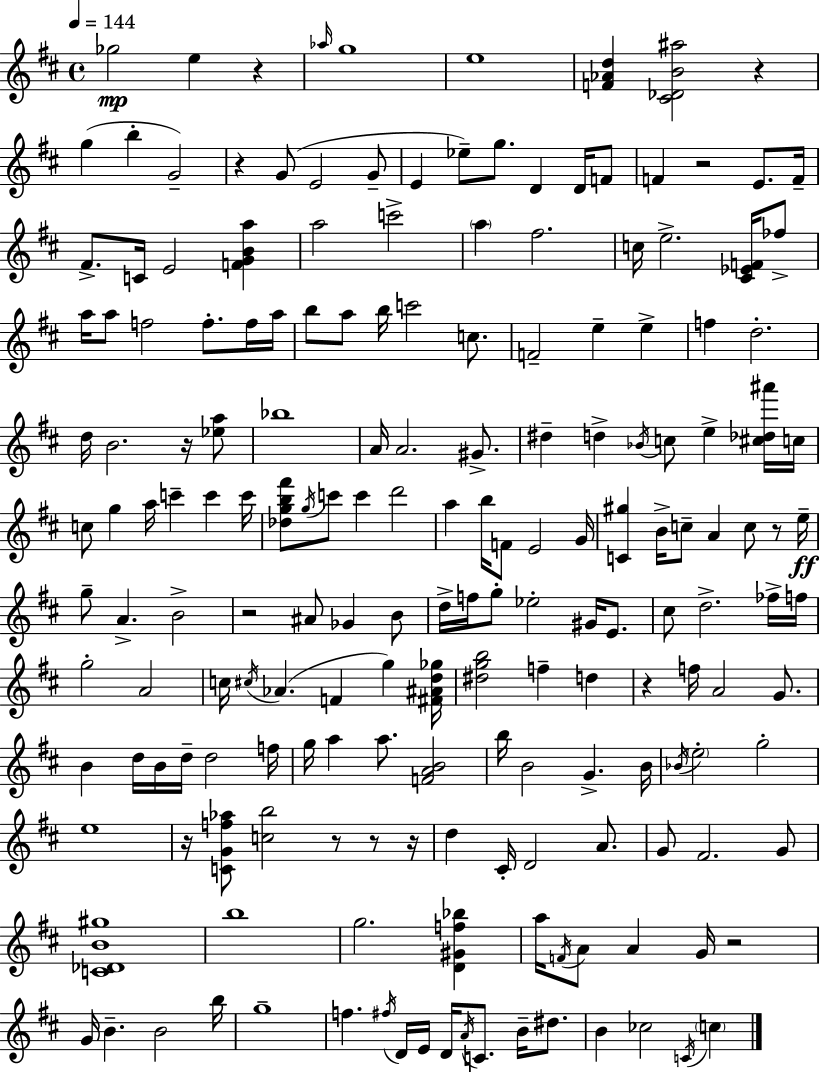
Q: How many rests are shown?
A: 13